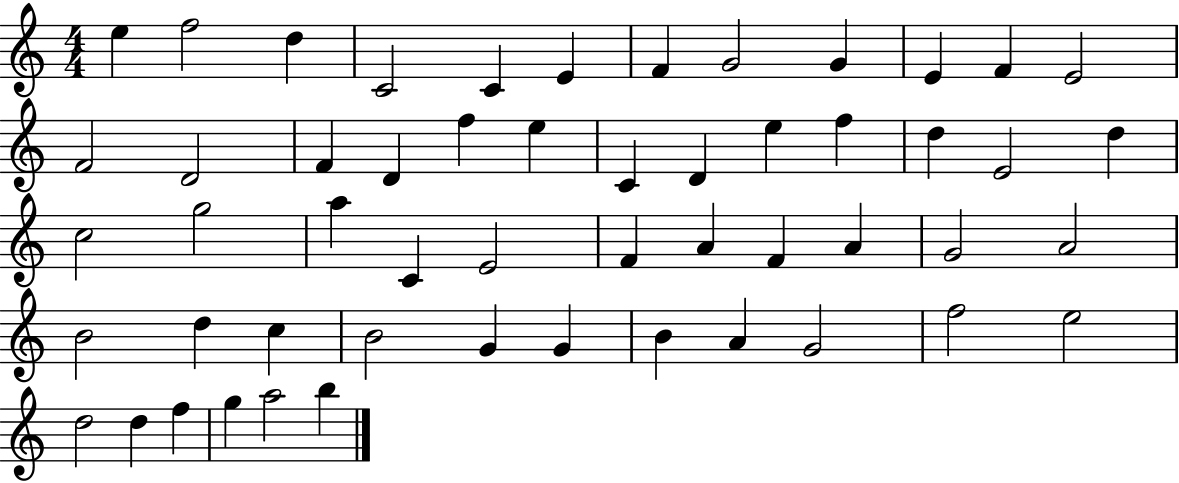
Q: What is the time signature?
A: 4/4